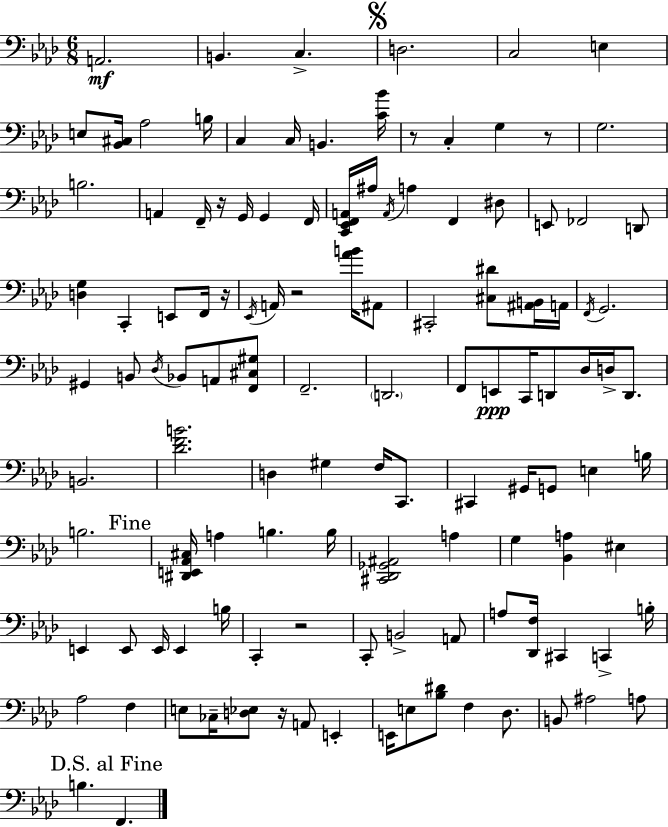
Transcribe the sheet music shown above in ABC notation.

X:1
T:
M:6/8
L:1/8
K:Ab clef=bass
!mf!=A,,6 | =B,,3 !accent!C,3 !segno!| =D,6 | C,4 =E,2 |
=E, [B,,^C,]/2 A,4 =B,/2 | C,2 C,/2 =B,,3 [C_B]/2 | z .C,2 G,2 z | G,6 |
=B,6 | =A,,2 !tenuto!F,,/2 z/2 G,,/2 G,,2 F,,/2 | [C,,E,,F,,=A,,]/2 ^A,/2 {/=A,,/2} =A,2 F,,2 ^D, | =E,, _F,,4 =D,, |
[=D,G,]2 .C,,2 =E,, F,,/2 z/2 | {/E,,/2} =A,,/2 z4 [_A=B]/2 ^A,, | .^C,,4 [^C,^D] [^A,,=B,,]/2 =A,,/2 | {/F,,/2} G,,6 |
^G,,2 =B,, {/D,/2} _B,, =A,, [F,,^C,^G,] | !tenuto!F,,6 | =D,,6 | F,, !ppp!=E,, C,,/2 =D,, _D,/2 !accent!=D,/2 =D,,3/2 |
=B,,6 | [DF=B]6 | =D,2 ^G,2 F,/2 C,,3/2 | ^C,,2 ^G,,/2 =G,, =E,2 =B,/2 |
=B,6 "^Fine"| [^D,,=E,,A,,^C,]/2 =A,2 =B,3 =B,/2 | [^C,,D,,_G,,^A,,]4 =A,2 | G,2 [B,,=A,]2 ^E,2 |
=E,,2 =E,, =E,,/2 =E,,2 =B,/2 | .C,,2 z4 | .C,, !accent!=B,,4 =A,, | =A, [D,,F,]/2 ^C,,2 !accent!=C,,2 .=B,/2 |
A,4 F,2 | =E, !tenuto!_C,/2 [=D,_E,] z/2 =A,, .=E,,2 | =E,,/2 =E, [B,^D] F,2 _D,3/2 | =B,, ^A,4 =A, |
=B,3 F,,3 "^D.S. al Fine"|]